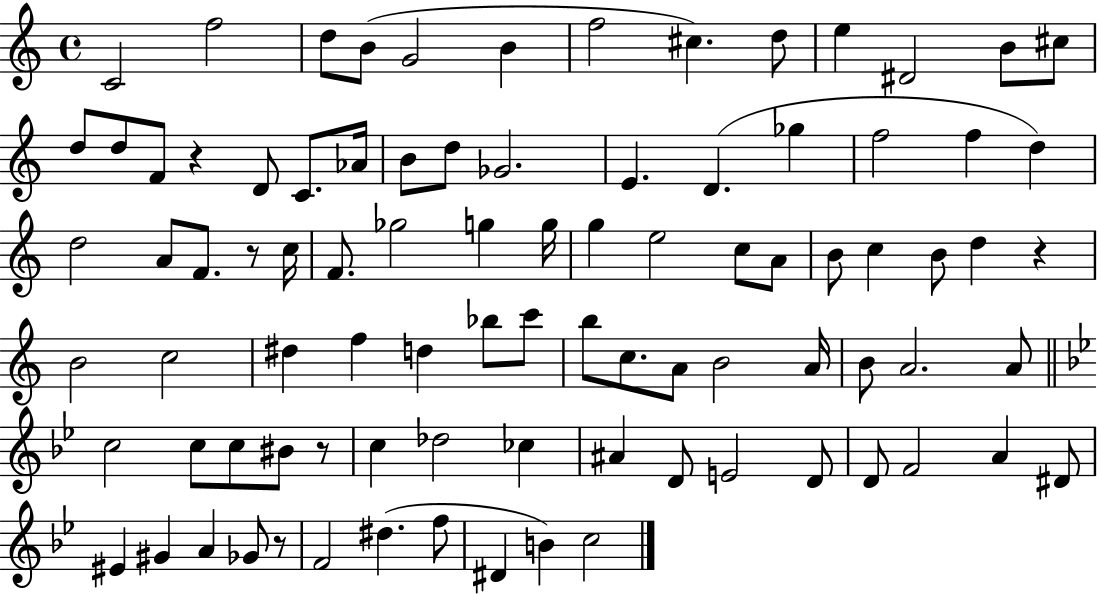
X:1
T:
M:C
L:1/8
K:C
C4 f4 | d (B G4 B2 | f4 ^c3) d | e2 ^D4 B ^c |
d d F z2 D C3/2 _A/2 | B d _G6 | E3 (D3 _g2 | f4 f2 d2) |
d4 A F3/2 z c/2 | F3/2 _g4 =g2 =g/2 | g2 e4 c A | B c2 B d2 z2 |
B4 c4 | ^d2 f2 =d2 _b c' | b c3/2 A B4 A/2 | B A6 A ||
K:Bb
c4 c c ^B z | c2 _d4 _c2 | ^A2 D =E4 D | D F4 A2 ^D |
^E2 ^G2 A2 _G z | F4 (^d3 f | ^D2 =B2) c4 |]